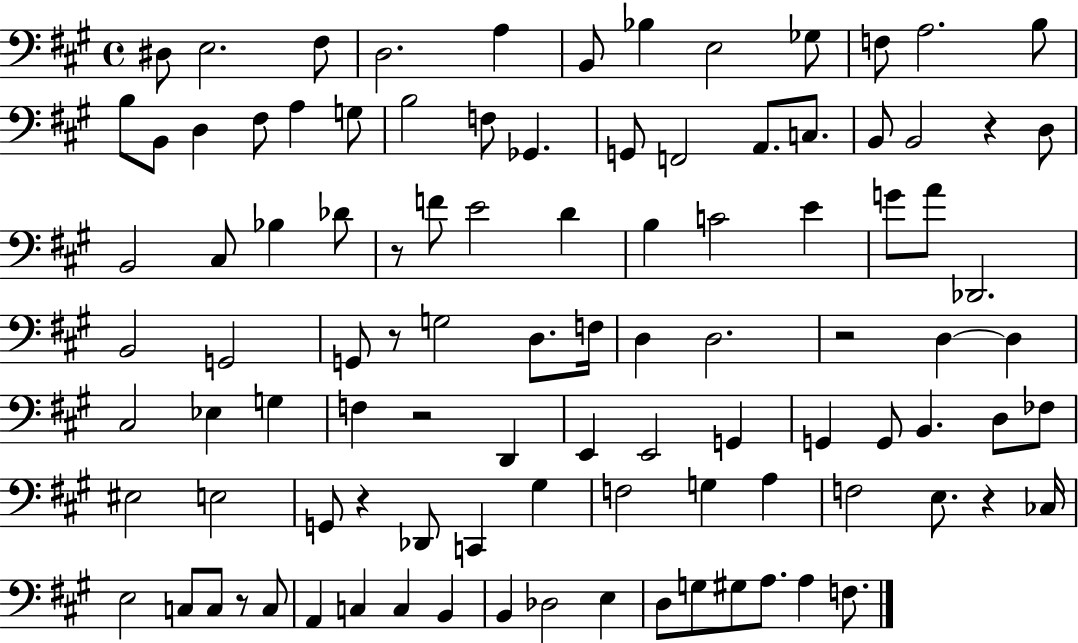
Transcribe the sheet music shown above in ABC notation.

X:1
T:
M:C
L:1/8
K:A clef=bass
^D, E,6 F, | D,6 A,2 | B,, _B,2 E,4 _G, | =F, A,6 B, |
B, B,, D,2 F, A,2 =G, | B,4 =F, _G,,3 | =G,, =F,,4 A,,3/2 =C,3/2 | B,, B,,4 z2 D, |
B,,4 C, _B,2 _D | z =F E4 D2 | B,2 =C4 E2 | =G A _D,,6 |
B,,4 =G,,4 | =G,, z =G,4 D,3/2 =F,/2 | D,2 D,6 | z4 D,2- D,2 |
C,4 _E,2 =G,2 | =F,2 z4 D,,2 | E,,2 E,,4 =G,,2 | =G,,2 =G,, B,,3 D, _F, |
^E,4 =E,4 | =G,, z2 _D,, =C,,2 ^G,2 | =F,4 =G,2 A,2 | =F,4 E,3/2 z2 _C,/2 |
E,4 =C, =C, z =C, | A,,2 =C,2 =C,2 B,,2 | B,,2 _D,4 E,2 | D, =G, ^G, A,3/2 A,2 =F,3/2 |]